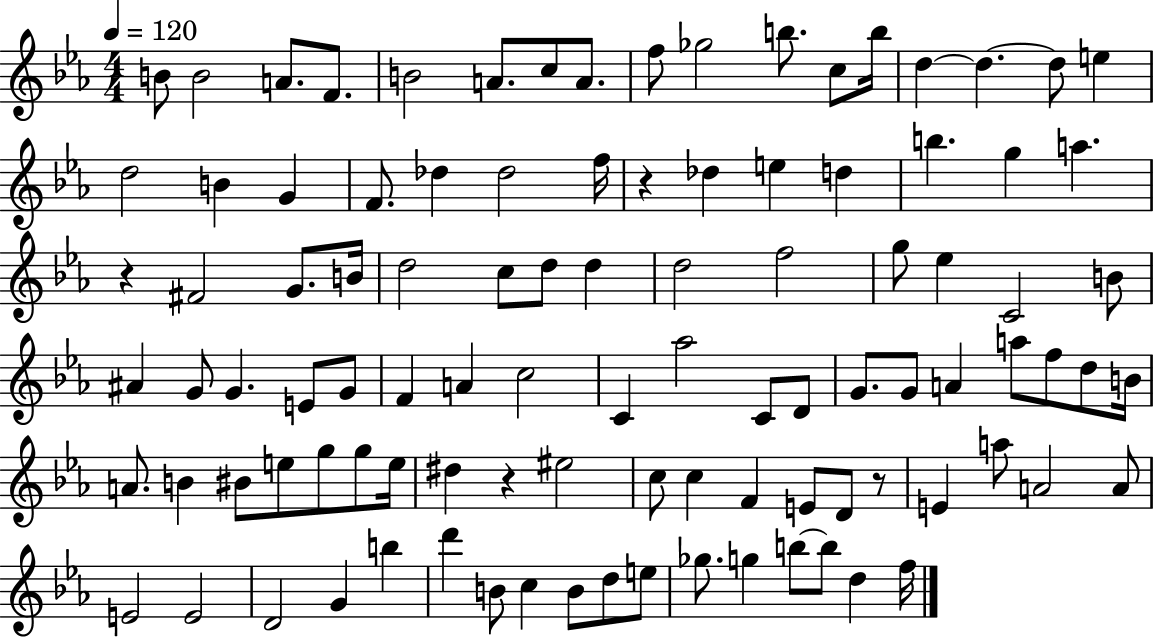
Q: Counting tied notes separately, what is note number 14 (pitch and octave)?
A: D5